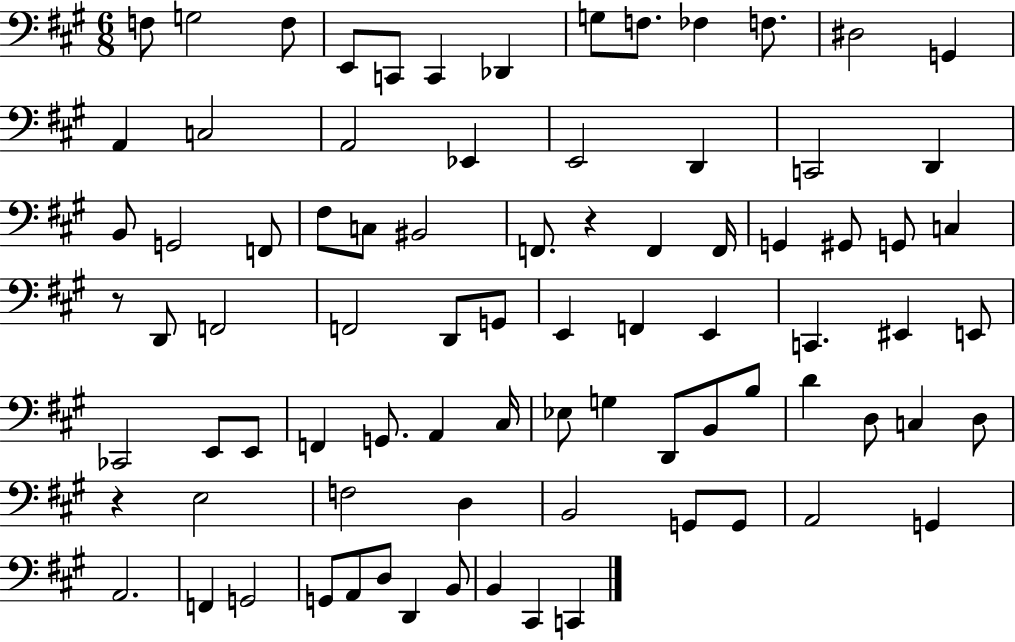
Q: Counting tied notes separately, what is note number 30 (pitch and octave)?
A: F2